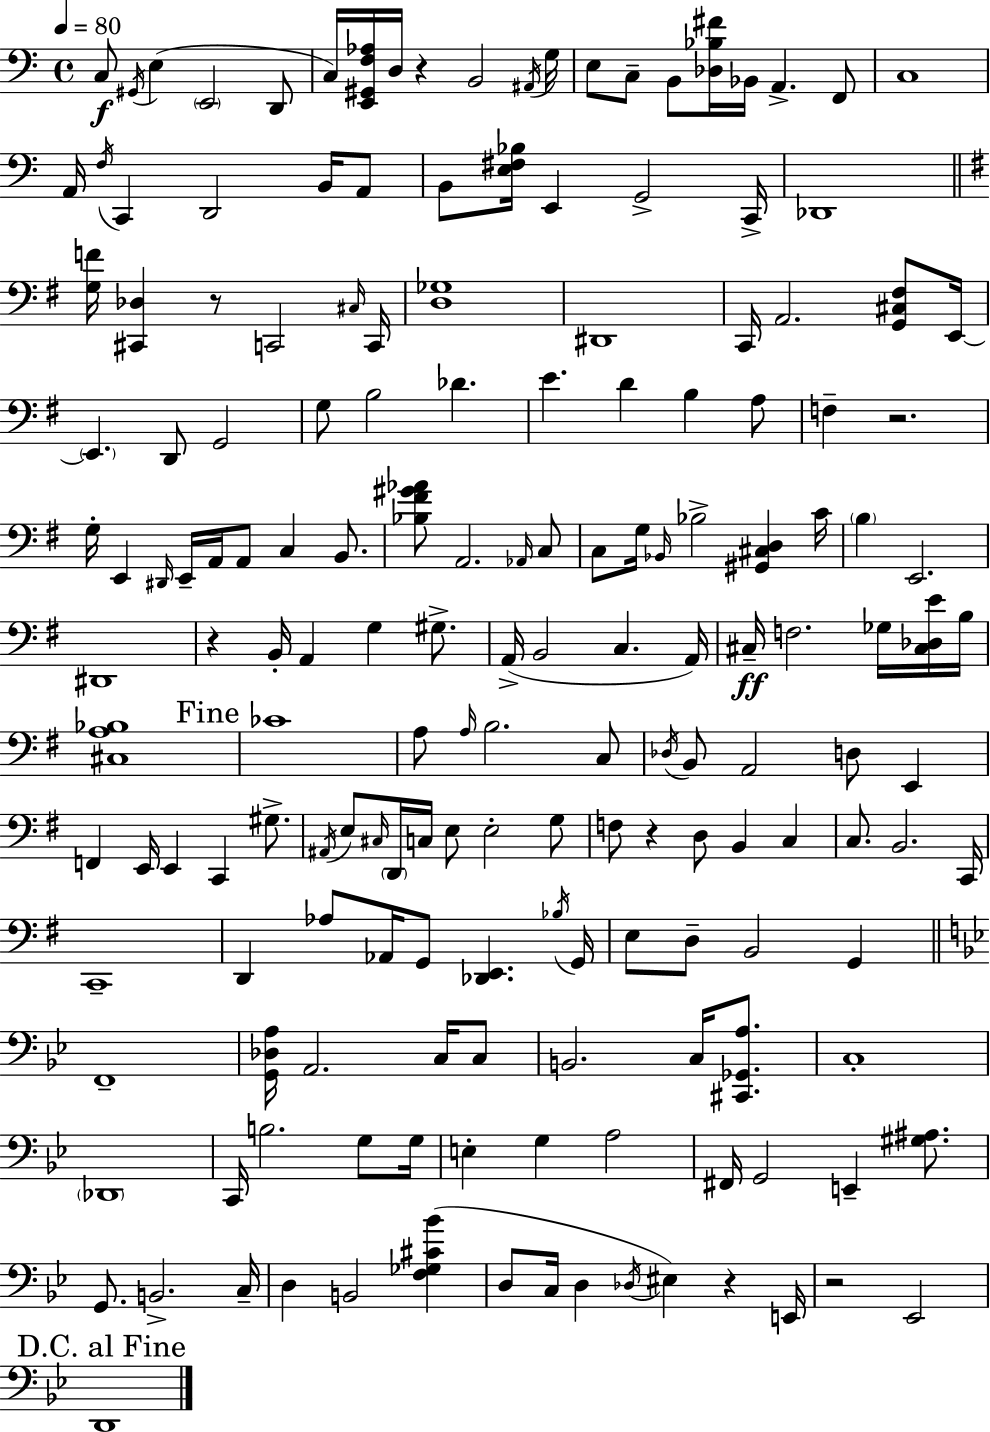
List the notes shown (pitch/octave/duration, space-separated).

C3/e {G#2/s} E3/q E2/h D2/e C3/s [E2,G#2,F3,Ab3]/s D3/s R/q B2/h {A#2/s} G3/s E3/e C3/e B2/e [Db3,Bb3,F#4]/s Bb2/s A2/q. F2/e C3/w A2/s {F3/s} C2/q D2/h B2/s A2/e B2/e [E3,F#3,Bb3]/s E2/q G2/h C2/s Db2/w [G3,F4]/s [C#2,Db3]/q R/e C2/h {C#3/s} C2/s [D3,Gb3]/w D#2/w C2/s A2/h. [G2,C#3,F#3]/e E2/s E2/q. D2/e G2/h G3/e B3/h Db4/q. E4/q. D4/q B3/q A3/e F3/q R/h. G3/s E2/q {D#2/s} E2/s A2/s A2/e C3/q B2/e. [Bb3,F#4,G#4,Ab4]/e A2/h. {Ab2/s} C3/e C3/e G3/s {Bb2/s} Bb3/h [G#2,C#3,D3]/q C4/s B3/q E2/h. D#2/w R/q B2/s A2/q G3/q G#3/e. A2/s B2/h C3/q. A2/s C#3/s F3/h. Gb3/s [C#3,Db3,E4]/s B3/s [C#3,A3,Bb3]/w Cb4/w A3/e {A3/s} B3/h. C3/e {Db3/s} B2/e A2/h D3/e E2/q F2/q E2/s E2/q C2/q G#3/e. {A#2/s} E3/e {C#3/s} D2/s C3/s E3/e E3/h G3/e F3/e R/q D3/e B2/q C3/q C3/e. B2/h. C2/s C2/w D2/q Ab3/e Ab2/s G2/e [Db2,E2]/q. {Bb3/s} G2/s E3/e D3/e B2/h G2/q F2/w [G2,Db3,A3]/s A2/h. C3/s C3/e B2/h. C3/s [C#2,Gb2,A3]/e. C3/w Db2/w C2/s B3/h. G3/e G3/s E3/q G3/q A3/h F#2/s G2/h E2/q [G#3,A#3]/e. G2/e. B2/h. C3/s D3/q B2/h [F3,Gb3,C#4,Bb4]/q D3/e C3/s D3/q {Db3/s} E#3/q R/q E2/s R/h Eb2/h D2/w